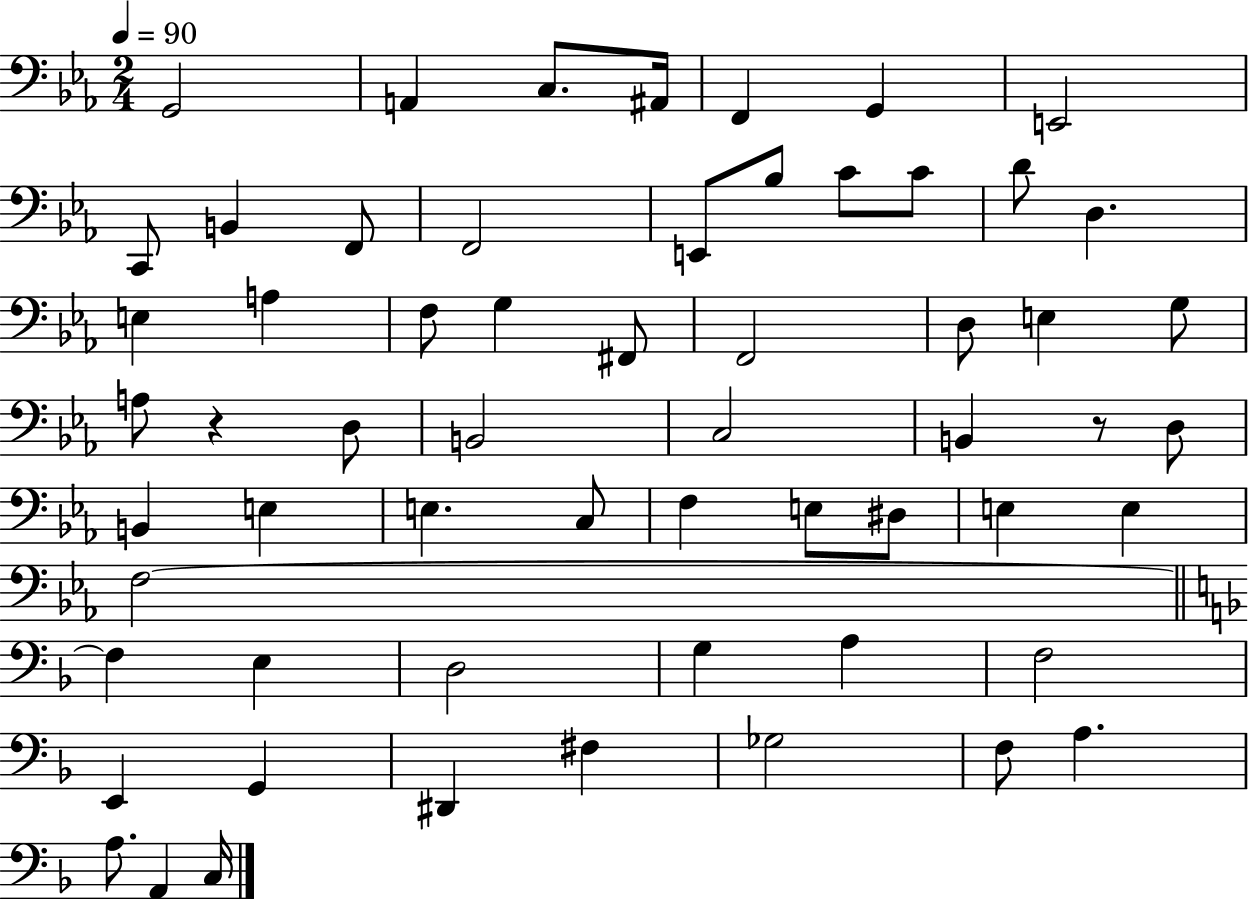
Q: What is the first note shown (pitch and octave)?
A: G2